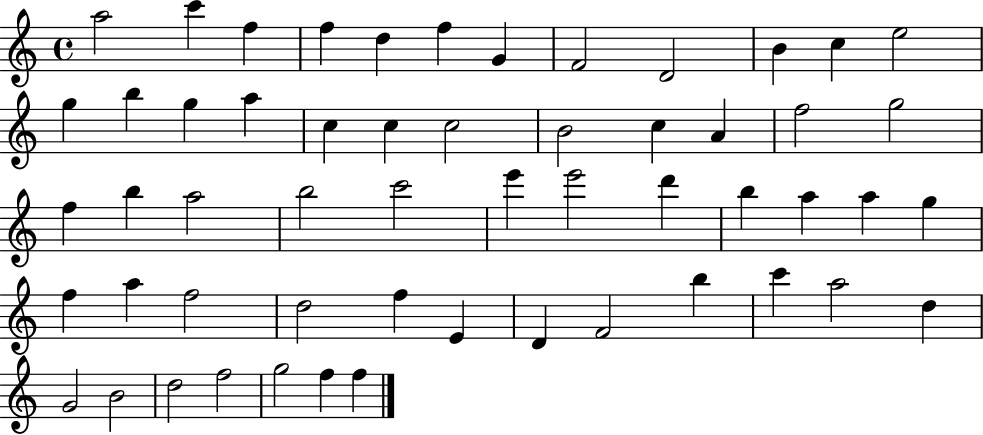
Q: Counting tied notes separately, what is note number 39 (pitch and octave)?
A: F5